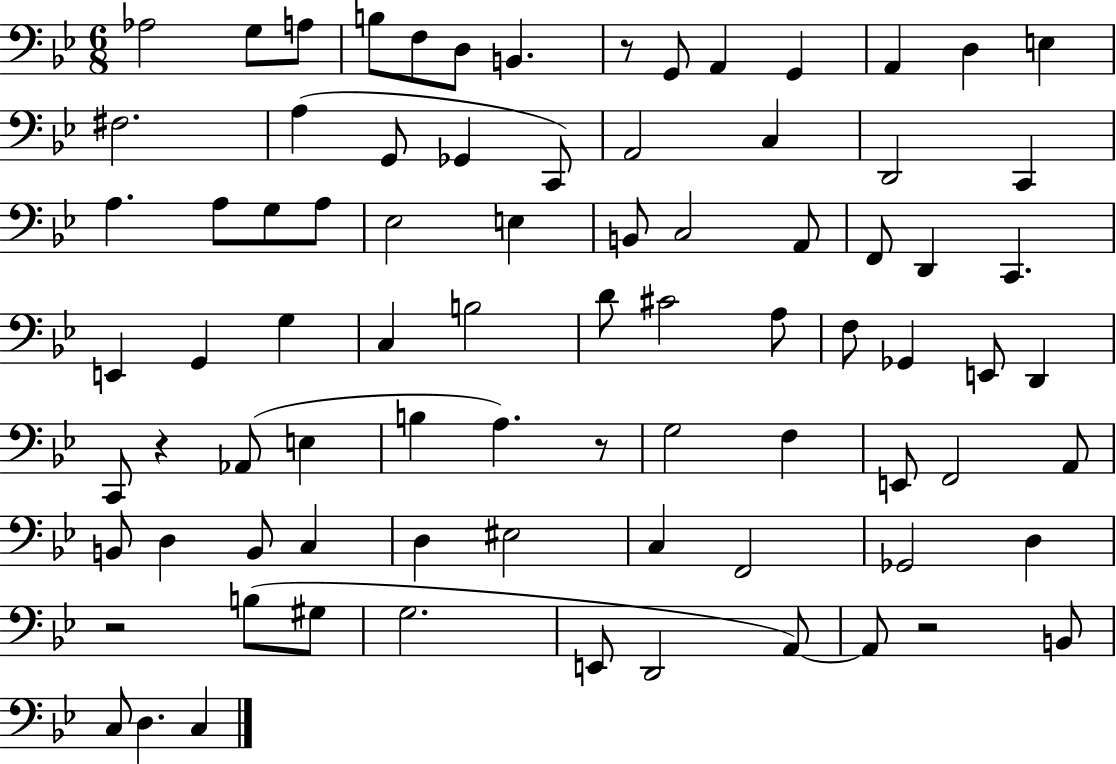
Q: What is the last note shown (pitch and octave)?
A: C3